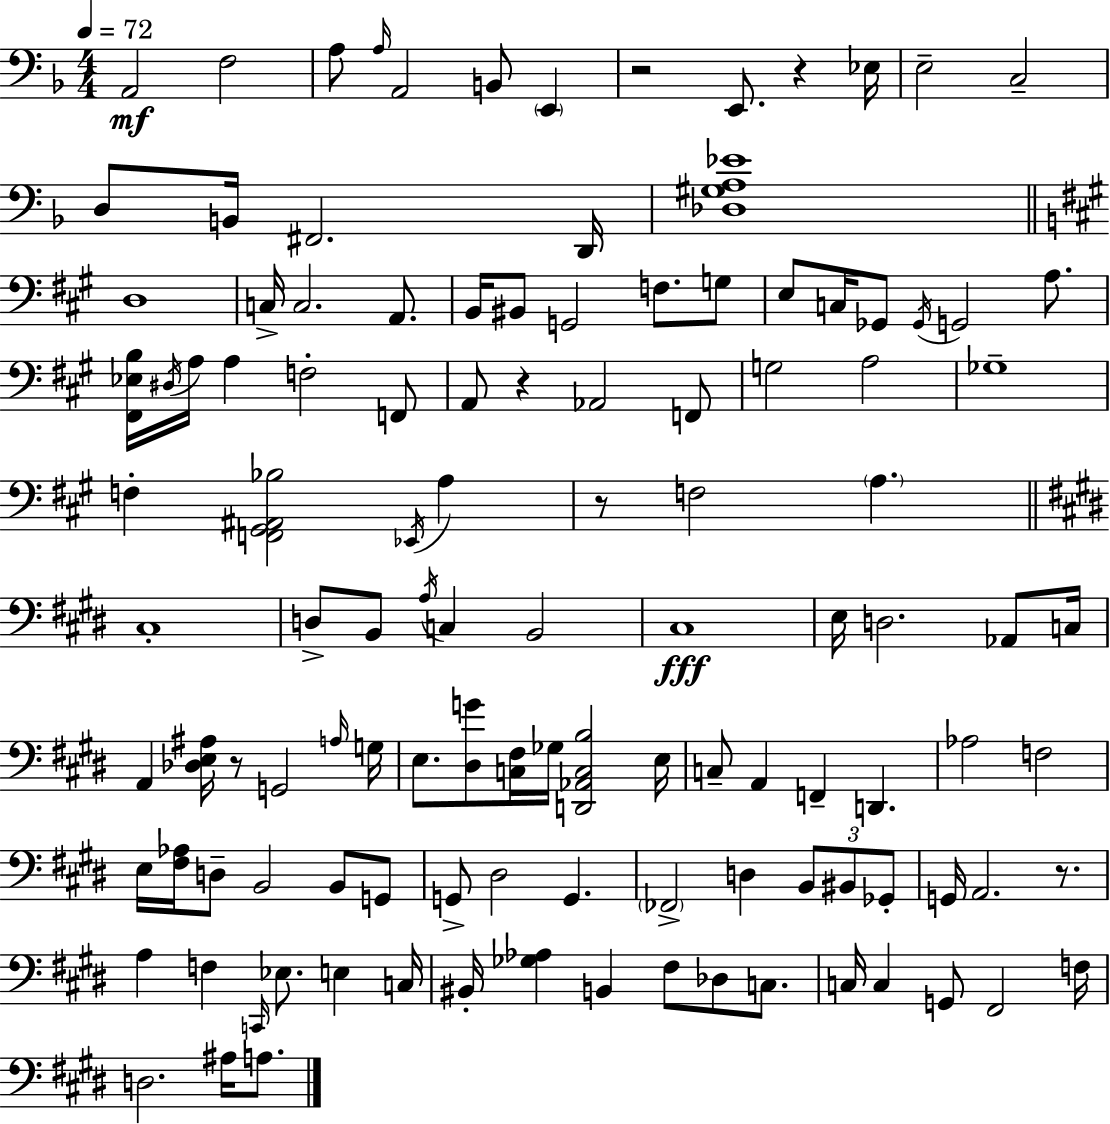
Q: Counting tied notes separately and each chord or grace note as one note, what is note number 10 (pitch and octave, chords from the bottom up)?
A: E3